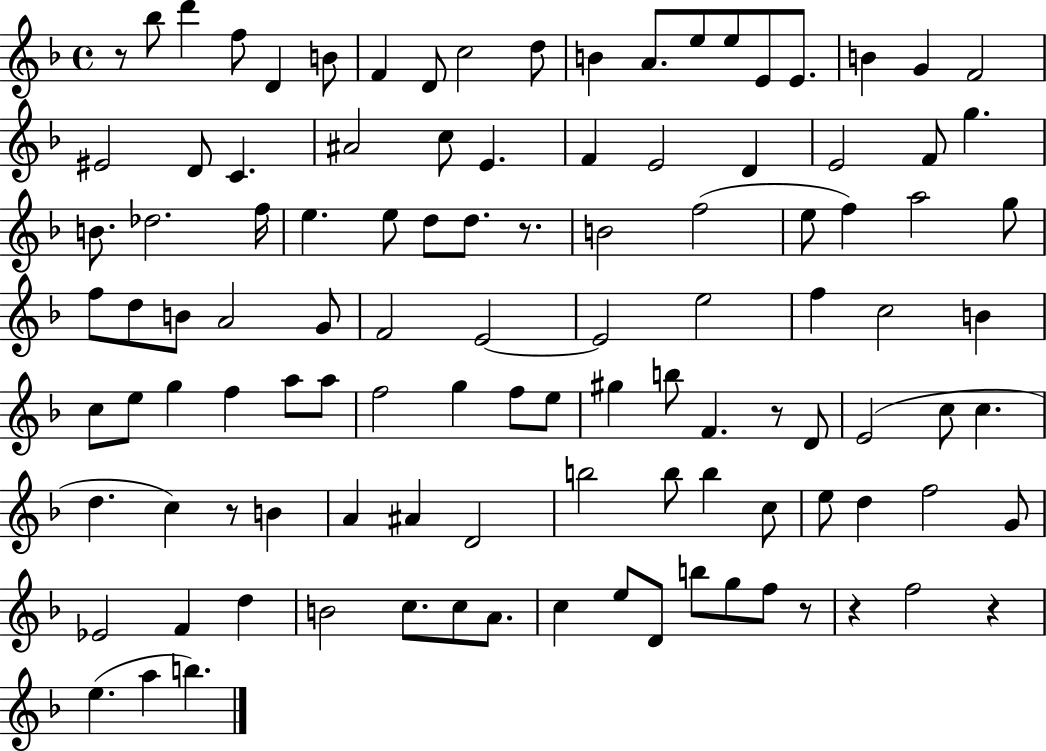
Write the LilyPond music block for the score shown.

{
  \clef treble
  \time 4/4
  \defaultTimeSignature
  \key f \major
  r8 bes''8 d'''4 f''8 d'4 b'8 | f'4 d'8 c''2 d''8 | b'4 a'8. e''8 e''8 e'8 e'8. | b'4 g'4 f'2 | \break eis'2 d'8 c'4. | ais'2 c''8 e'4. | f'4 e'2 d'4 | e'2 f'8 g''4. | \break b'8. des''2. f''16 | e''4. e''8 d''8 d''8. r8. | b'2 f''2( | e''8 f''4) a''2 g''8 | \break f''8 d''8 b'8 a'2 g'8 | f'2 e'2~ | e'2 e''2 | f''4 c''2 b'4 | \break c''8 e''8 g''4 f''4 a''8 a''8 | f''2 g''4 f''8 e''8 | gis''4 b''8 f'4. r8 d'8 | e'2( c''8 c''4. | \break d''4. c''4) r8 b'4 | a'4 ais'4 d'2 | b''2 b''8 b''4 c''8 | e''8 d''4 f''2 g'8 | \break ees'2 f'4 d''4 | b'2 c''8. c''8 a'8. | c''4 e''8 d'8 b''8 g''8 f''8 r8 | r4 f''2 r4 | \break e''4.( a''4 b''4.) | \bar "|."
}